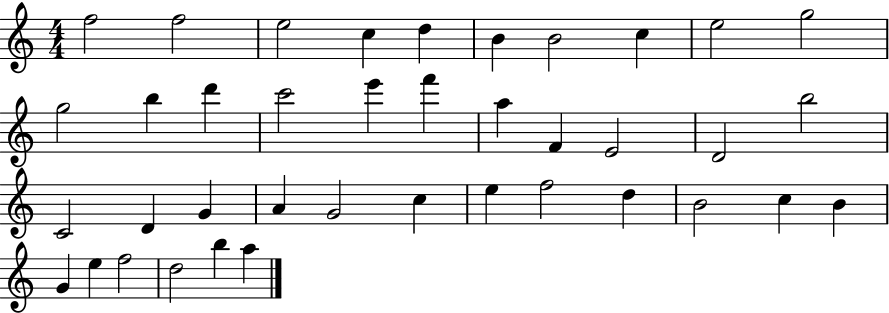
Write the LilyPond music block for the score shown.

{
  \clef treble
  \numericTimeSignature
  \time 4/4
  \key c \major
  f''2 f''2 | e''2 c''4 d''4 | b'4 b'2 c''4 | e''2 g''2 | \break g''2 b''4 d'''4 | c'''2 e'''4 f'''4 | a''4 f'4 e'2 | d'2 b''2 | \break c'2 d'4 g'4 | a'4 g'2 c''4 | e''4 f''2 d''4 | b'2 c''4 b'4 | \break g'4 e''4 f''2 | d''2 b''4 a''4 | \bar "|."
}